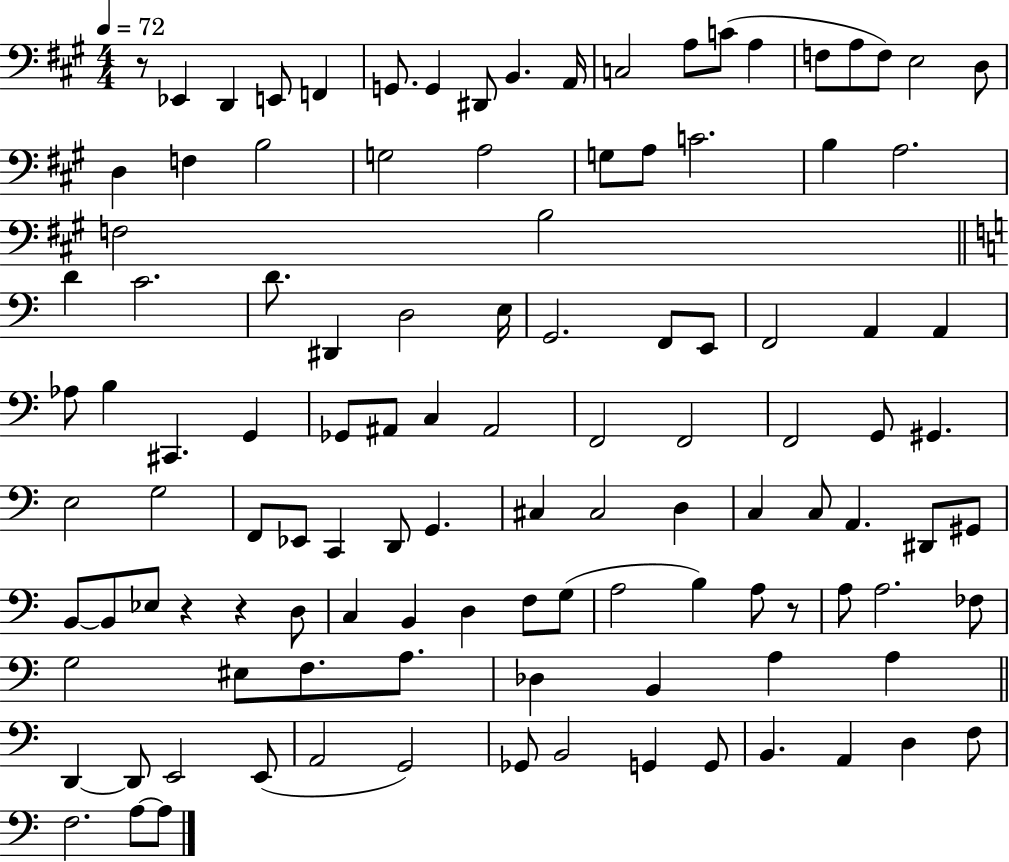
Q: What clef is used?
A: bass